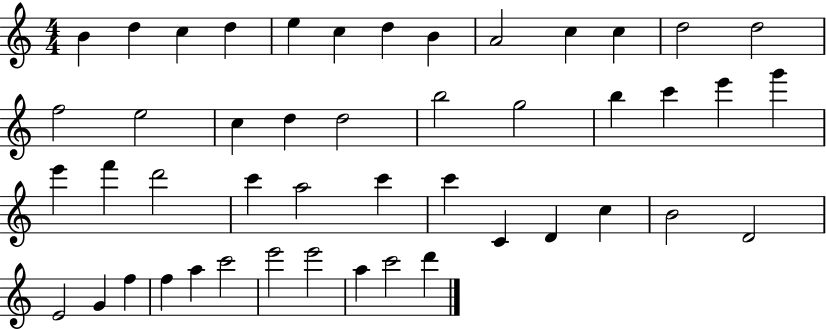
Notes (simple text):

B4/q D5/q C5/q D5/q E5/q C5/q D5/q B4/q A4/h C5/q C5/q D5/h D5/h F5/h E5/h C5/q D5/q D5/h B5/h G5/h B5/q C6/q E6/q G6/q E6/q F6/q D6/h C6/q A5/h C6/q C6/q C4/q D4/q C5/q B4/h D4/h E4/h G4/q F5/q F5/q A5/q C6/h E6/h E6/h A5/q C6/h D6/q